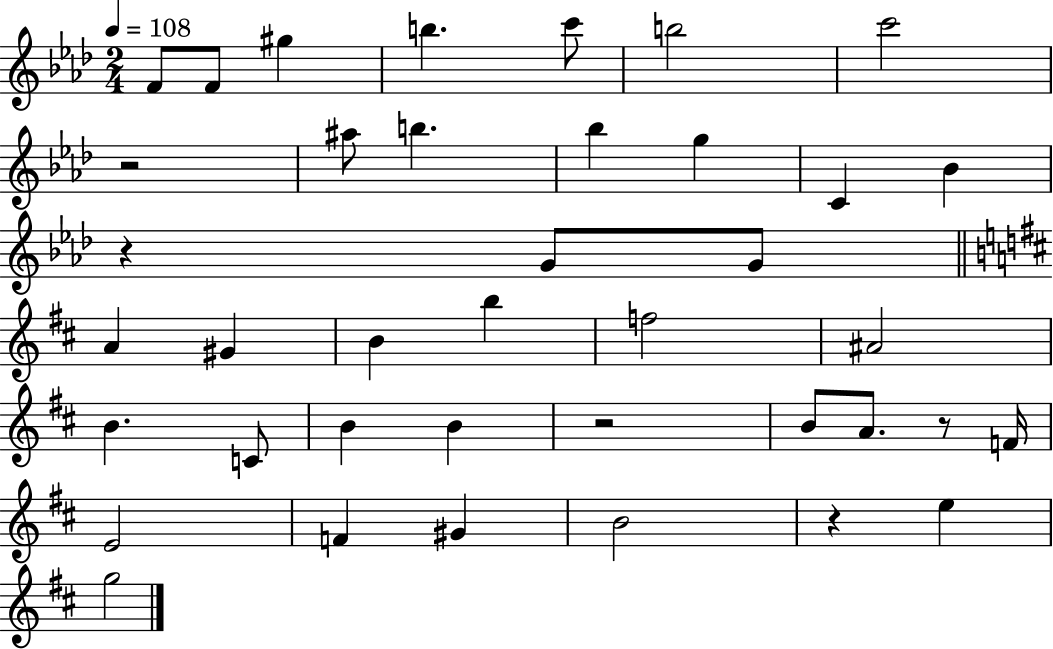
F4/e F4/e G#5/q B5/q. C6/e B5/h C6/h R/h A#5/e B5/q. Bb5/q G5/q C4/q Bb4/q R/q G4/e G4/e A4/q G#4/q B4/q B5/q F5/h A#4/h B4/q. C4/e B4/q B4/q R/h B4/e A4/e. R/e F4/s E4/h F4/q G#4/q B4/h R/q E5/q G5/h